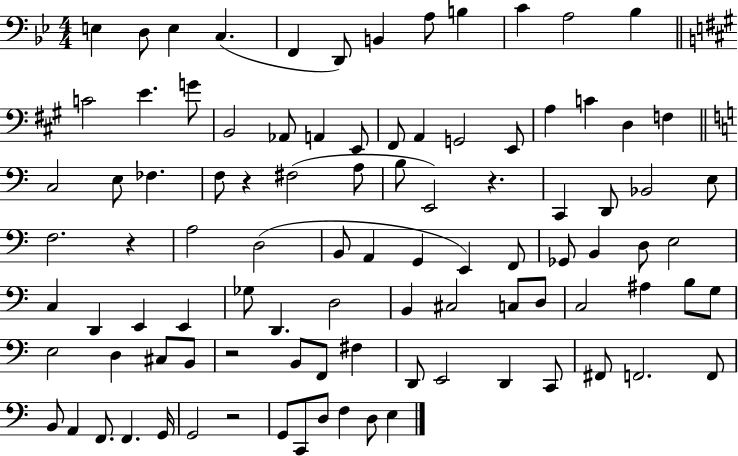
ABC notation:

X:1
T:
M:4/4
L:1/8
K:Bb clef=bass
=E,2 D, =E,2 (C,3 | F,,2 D,,) =B,,2 A, =B,2 | C2 A,4 B,2 ||
K:A clef=bass
=C4 E3 =G | B,,4 _A,, =A,,2 E,, | F,, A,,2 =G,,4 E,, | A,2 =C2 D,2 =F,2 ||
K:C clef=bass
C,4 E, _F,3 | F, z2 (^F,4 A, | B, E,,4) z3 | C,,2 D,, _B,,4 E, |
F,6 z2 | A,4 (D,4 | B,, A,,2 G,,2 E,,2) F,, | _G,, B,,2 D, E,4 |
C,2 D,,2 E,,2 E,,2 | _G, D,,3 D,4 | B,,2 ^C,4 =C, D, | C,4 ^A,2 B, G, |
E,4 D,2 ^C, B,, | z4 B,, F,, ^F,2 | D,, E,,4 D,,2 C,, | ^F,, =F,,6 =F,, |
B,, A,,2 F,,3/2 F,,3 G,,/2 | G,,4 z4 | G,, C,, D, F,2 D, E,2 |]